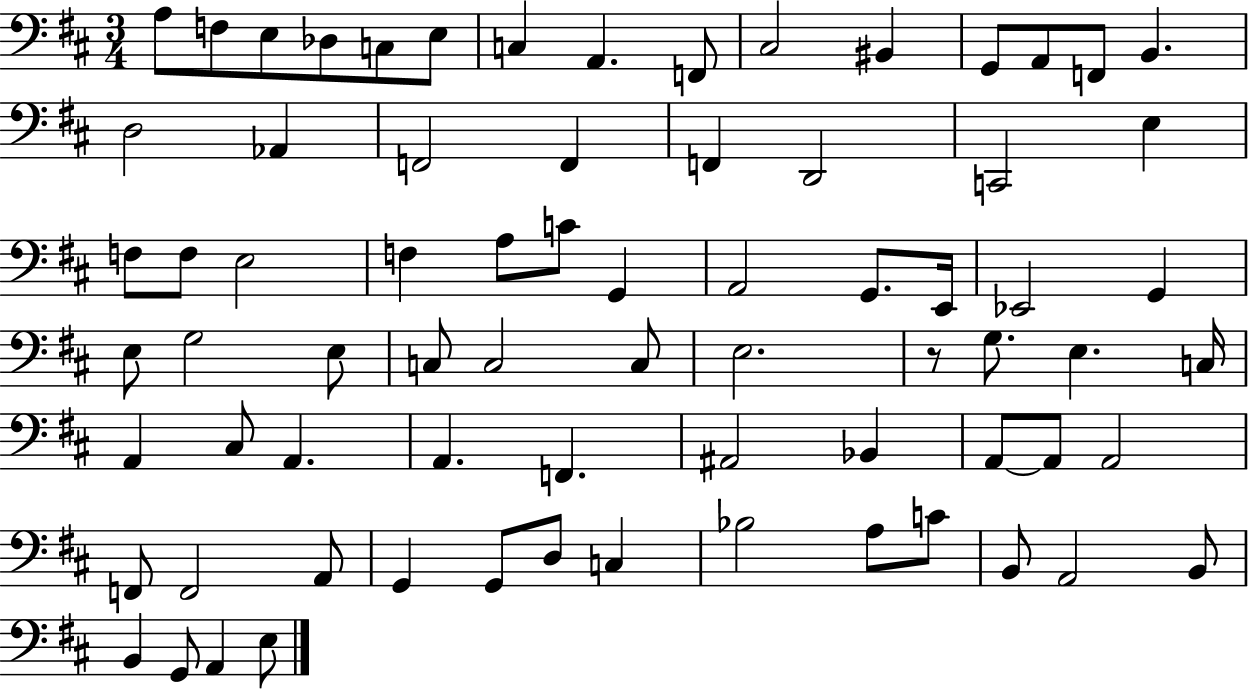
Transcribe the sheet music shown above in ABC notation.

X:1
T:
M:3/4
L:1/8
K:D clef=bass
A, =F, E, _D, =C, E, | =C,2 A,,3 =F,, | C,4 ^B,,2 | G,, A,, =F,, B,,3 |
D,4 _A,,2 | =F,,4 =F,,2 | =F,,2 D,,4 | =C,,4 E,2 |
=F, =F, E,4 | =F,2 A, =C G,,2 | A,,4 G,,3/2 E,,/2 | _E,,4 G,,2 |
E, G,4 E, | =C, =C,4 =C, | E,6 | z G,3/2 E,3 =C,/2 |
A,,2 C, A,,3 | A,,3 =F,,3 | ^A,,4 _B,,2 | A,,- A,, A,,4 |
=F,, =F,,4 A,, | G,,2 G,, D, =C,2 | _B,4 A, =C | B,, A,,4 B,, |
B,,2 G,, A,,2 E, |]